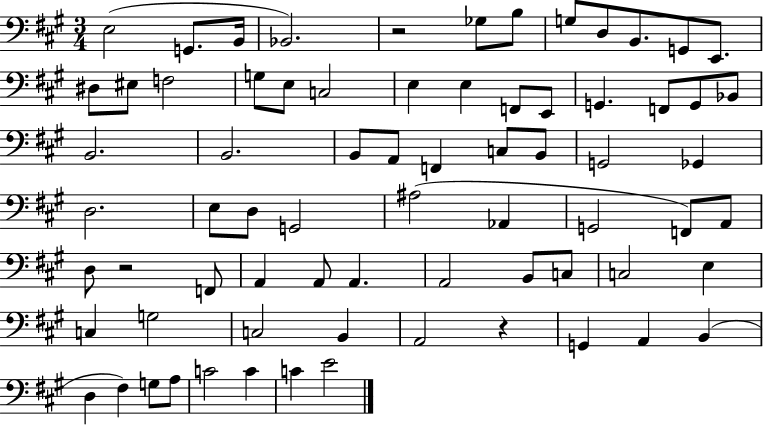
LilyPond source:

{
  \clef bass
  \numericTimeSignature
  \time 3/4
  \key a \major
  e2( g,8. b,16 | bes,2.) | r2 ges8 b8 | g8 d8 b,8. g,8 e,8. | \break dis8 eis8 f2 | g8 e8 c2 | e4 e4 f,8 e,8 | g,4. f,8 g,8 bes,8 | \break b,2. | b,2. | b,8 a,8 f,4 c8 b,8 | g,2 ges,4 | \break d2. | e8 d8 g,2 | ais2( aes,4 | g,2 f,8) a,8 | \break d8 r2 f,8 | a,4 a,8 a,4. | a,2 b,8 c8 | c2 e4 | \break c4 g2 | c2 b,4 | a,2 r4 | g,4 a,4 b,4( | \break d4 fis4) g8 a8 | c'2 c'4 | c'4 e'2 | \bar "|."
}